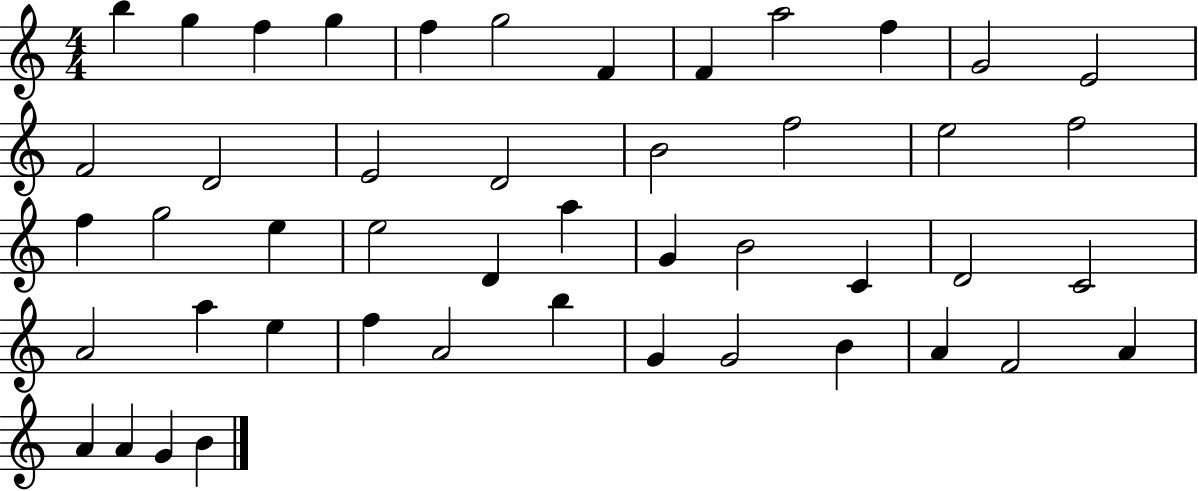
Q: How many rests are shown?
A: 0